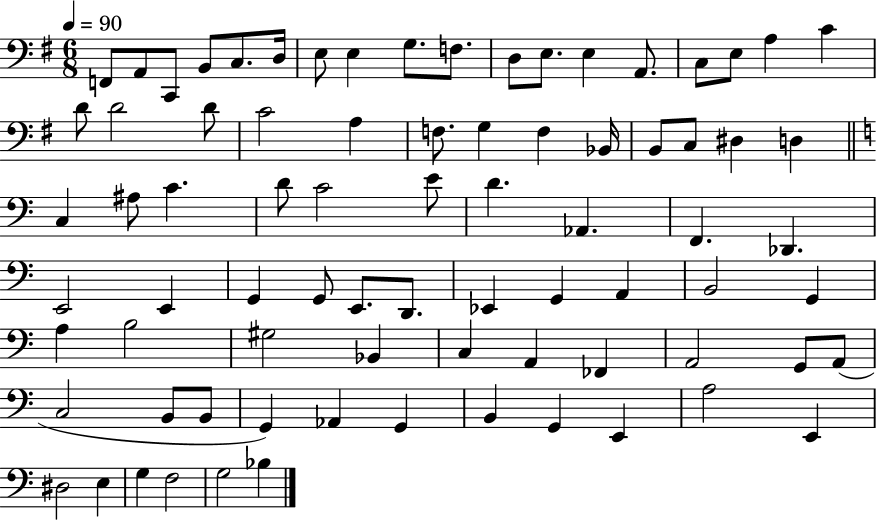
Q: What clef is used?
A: bass